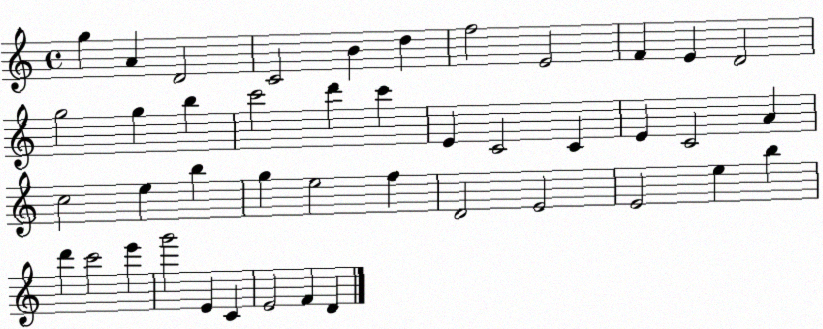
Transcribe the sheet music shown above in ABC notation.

X:1
T:
M:C
L:1/8
K:C
g2 A2 D4 | C4 B2 d2 | f4 E4 | F2 E2 D4 |
g4 g2 b2 | c'4 d'2 c'2 | E2 C4 C2 | E2 C4 A2 |
c4 e2 b2 | g2 e4 f2 | D4 E4 | E4 e2 b2 |
d'2 c'4 e'2 | g'4 E2 C2 | E4 F2 D2 |]